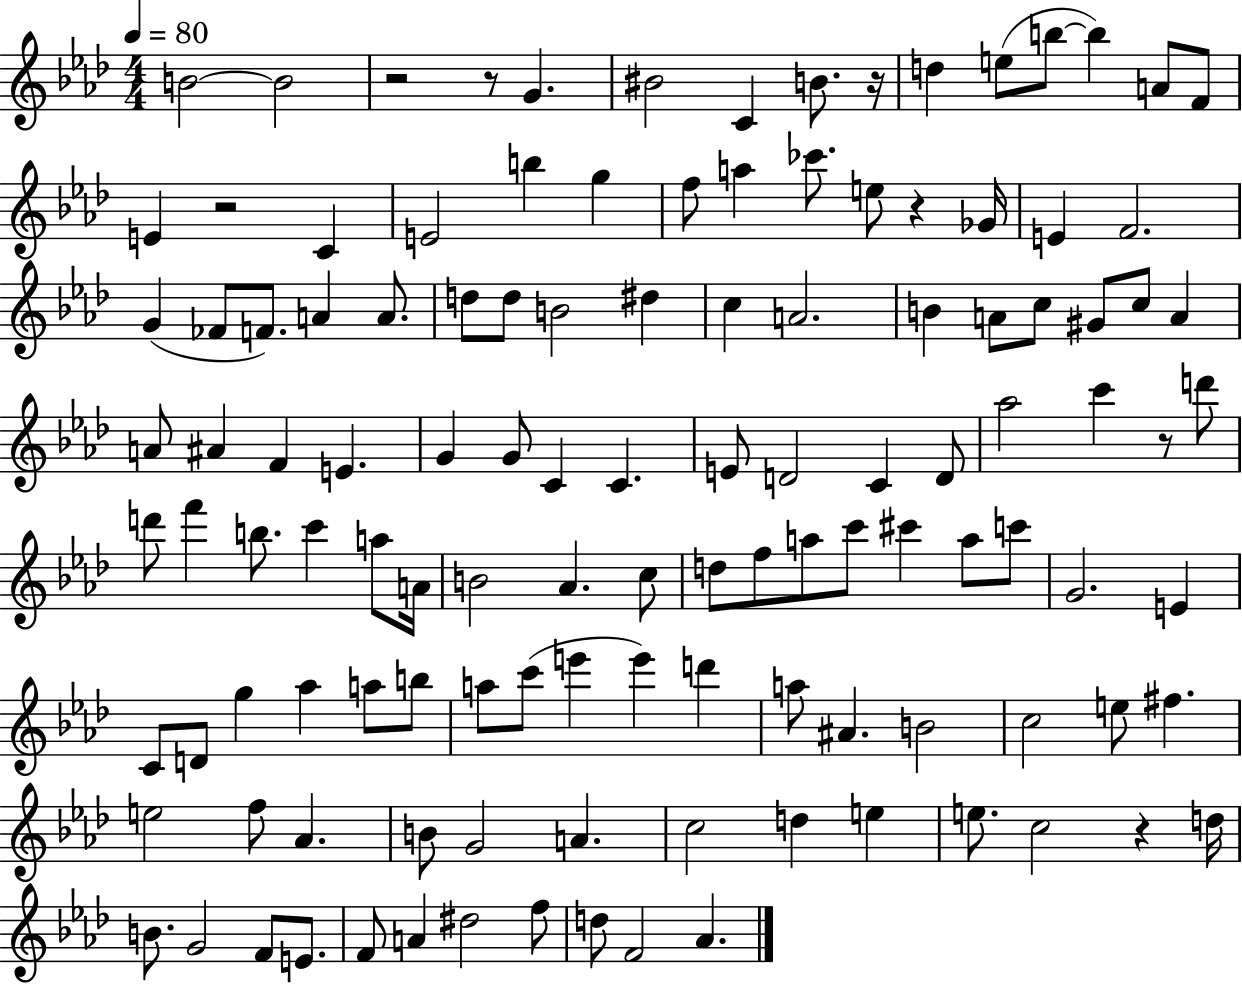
B4/h B4/h R/h R/e G4/q. B#4/h C4/q B4/e. R/s D5/q E5/e B5/e B5/q A4/e F4/e E4/q R/h C4/q E4/h B5/q G5/q F5/e A5/q Cb6/e. E5/e R/q Gb4/s E4/q F4/h. G4/q Fb4/e F4/e. A4/q A4/e. D5/e D5/e B4/h D#5/q C5/q A4/h. B4/q A4/e C5/e G#4/e C5/e A4/q A4/e A#4/q F4/q E4/q. G4/q G4/e C4/q C4/q. E4/e D4/h C4/q D4/e Ab5/h C6/q R/e D6/e D6/e F6/q B5/e. C6/q A5/e A4/s B4/h Ab4/q. C5/e D5/e F5/e A5/e C6/e C#6/q A5/e C6/e G4/h. E4/q C4/e D4/e G5/q Ab5/q A5/e B5/e A5/e C6/e E6/q E6/q D6/q A5/e A#4/q. B4/h C5/h E5/e F#5/q. E5/h F5/e Ab4/q. B4/e G4/h A4/q. C5/h D5/q E5/q E5/e. C5/h R/q D5/s B4/e. G4/h F4/e E4/e. F4/e A4/q D#5/h F5/e D5/e F4/h Ab4/q.